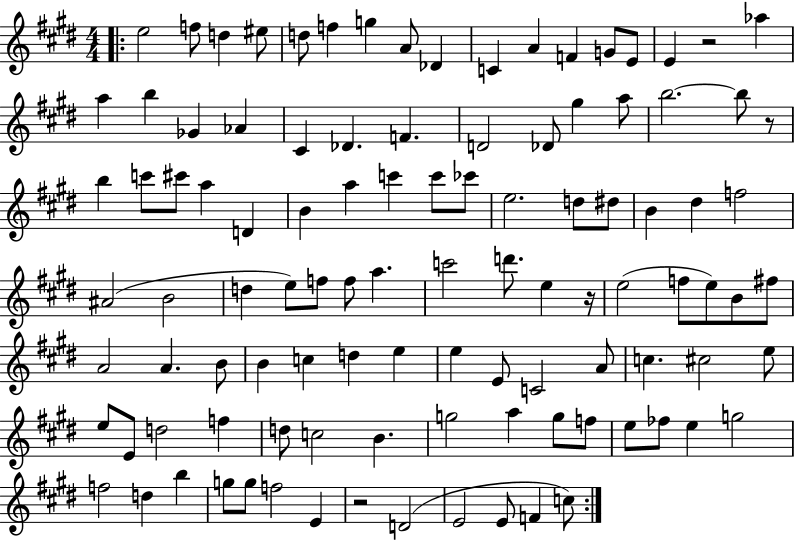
E5/h F5/e D5/q E#5/e D5/e F5/q G5/q A4/e Db4/q C4/q A4/q F4/q G4/e E4/e E4/q R/h Ab5/q A5/q B5/q Gb4/q Ab4/q C#4/q Db4/q. F4/q. D4/h Db4/e G#5/q A5/e B5/h. B5/e R/e B5/q C6/e C#6/e A5/q D4/q B4/q A5/q C6/q C6/e Cb6/e E5/h. D5/e D#5/e B4/q D#5/q F5/h A#4/h B4/h D5/q E5/e F5/e F5/e A5/q. C6/h D6/e. E5/q R/s E5/h F5/e E5/e B4/e F#5/e A4/h A4/q. B4/e B4/q C5/q D5/q E5/q E5/q E4/e C4/h A4/e C5/q. C#5/h E5/e E5/e E4/e D5/h F5/q D5/e C5/h B4/q. G5/h A5/q G5/e F5/e E5/e Fb5/e E5/q G5/h F5/h D5/q B5/q G5/e G5/e F5/h E4/q R/h D4/h E4/h E4/e F4/q C5/e